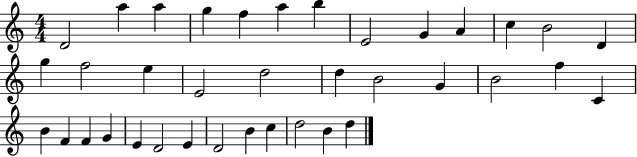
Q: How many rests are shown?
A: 0